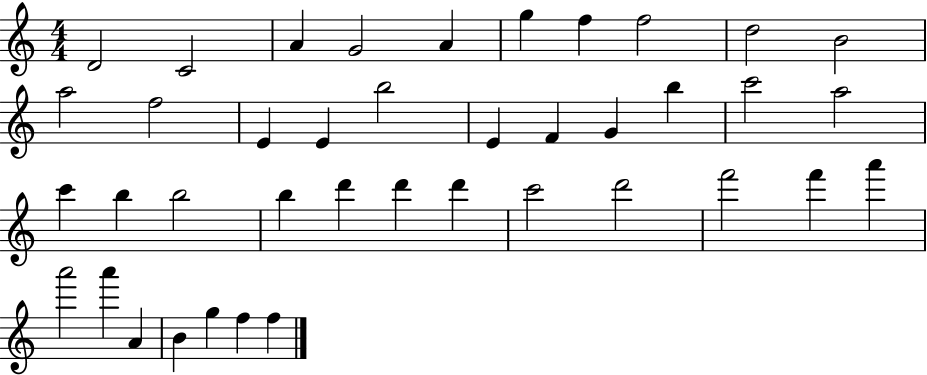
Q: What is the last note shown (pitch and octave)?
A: F5